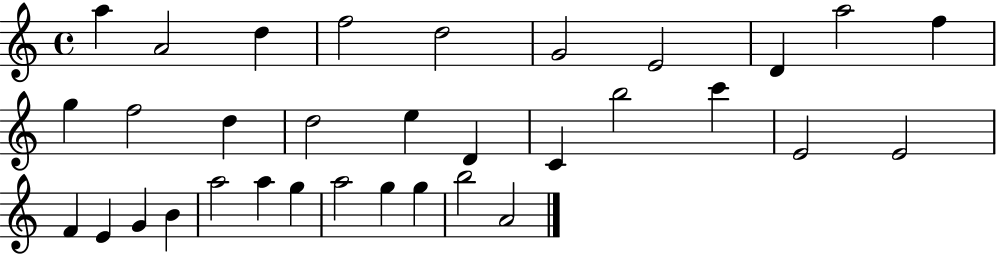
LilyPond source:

{
  \clef treble
  \time 4/4
  \defaultTimeSignature
  \key c \major
  a''4 a'2 d''4 | f''2 d''2 | g'2 e'2 | d'4 a''2 f''4 | \break g''4 f''2 d''4 | d''2 e''4 d'4 | c'4 b''2 c'''4 | e'2 e'2 | \break f'4 e'4 g'4 b'4 | a''2 a''4 g''4 | a''2 g''4 g''4 | b''2 a'2 | \break \bar "|."
}